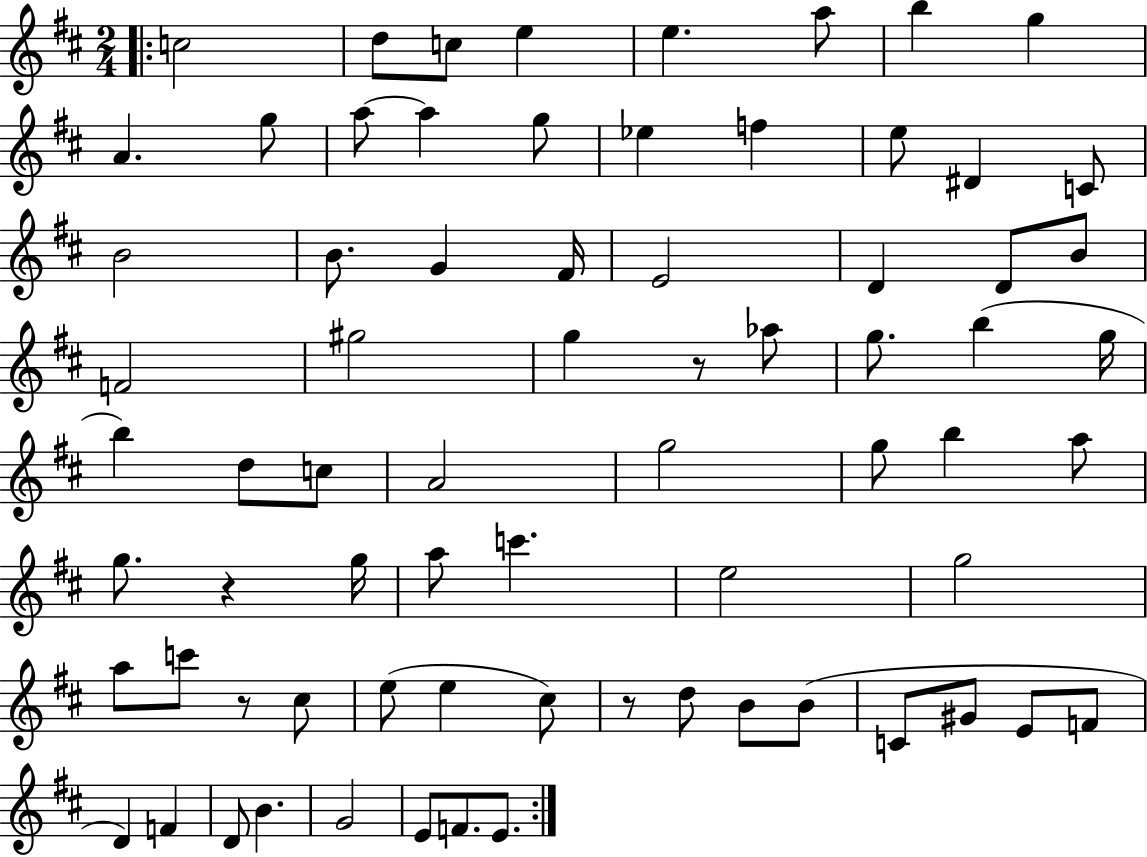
C5/h D5/e C5/e E5/q E5/q. A5/e B5/q G5/q A4/q. G5/e A5/e A5/q G5/e Eb5/q F5/q E5/e D#4/q C4/e B4/h B4/e. G4/q F#4/s E4/h D4/q D4/e B4/e F4/h G#5/h G5/q R/e Ab5/e G5/e. B5/q G5/s B5/q D5/e C5/e A4/h G5/h G5/e B5/q A5/e G5/e. R/q G5/s A5/e C6/q. E5/h G5/h A5/e C6/e R/e C#5/e E5/e E5/q C#5/e R/e D5/e B4/e B4/e C4/e G#4/e E4/e F4/e D4/q F4/q D4/e B4/q. G4/h E4/e F4/e. E4/e.